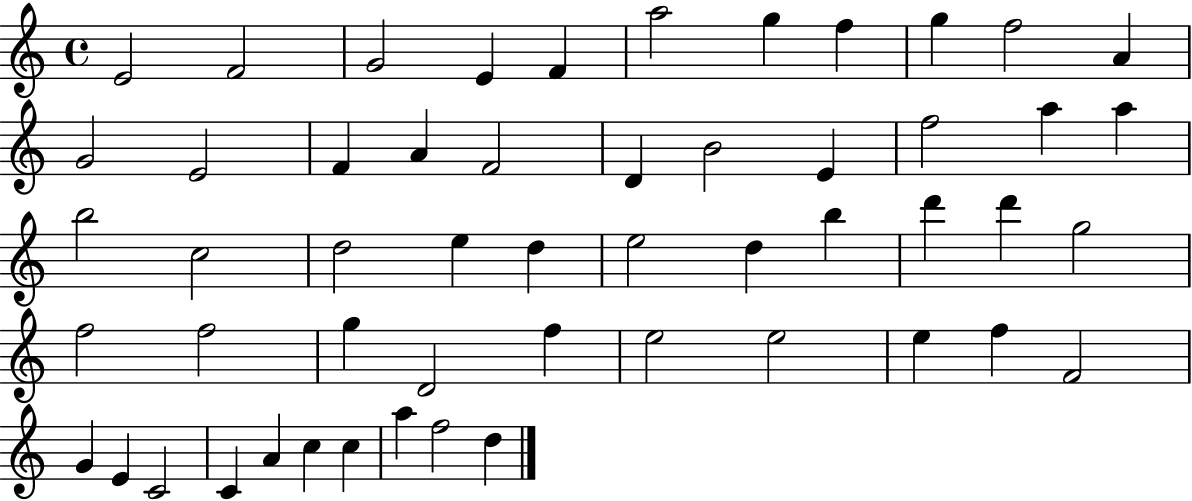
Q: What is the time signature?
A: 4/4